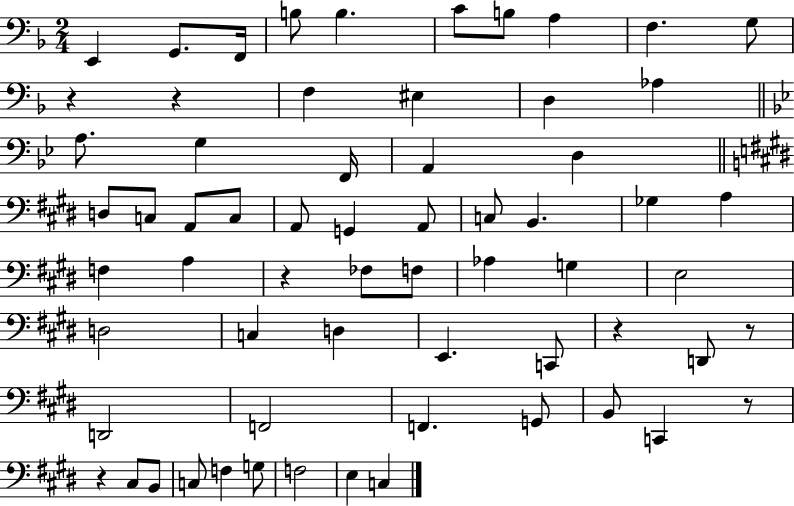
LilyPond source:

{
  \clef bass
  \numericTimeSignature
  \time 2/4
  \key f \major
  e,4 g,8. f,16 | b8 b4. | c'8 b8 a4 | f4. g8 | \break r4 r4 | f4 eis4 | d4 aes4 | \bar "||" \break \key g \minor a8. g4 f,16 | a,4 d4 | \bar "||" \break \key e \major d8 c8 a,8 c8 | a,8 g,4 a,8 | c8 b,4. | ges4 a4 | \break f4 a4 | r4 fes8 f8 | aes4 g4 | e2 | \break d2 | c4 d4 | e,4. c,8 | r4 d,8 r8 | \break d,2 | f,2 | f,4. g,8 | b,8 c,4 r8 | \break r4 cis8 b,8 | c8 f4 g8 | f2 | e4 c4 | \break \bar "|."
}